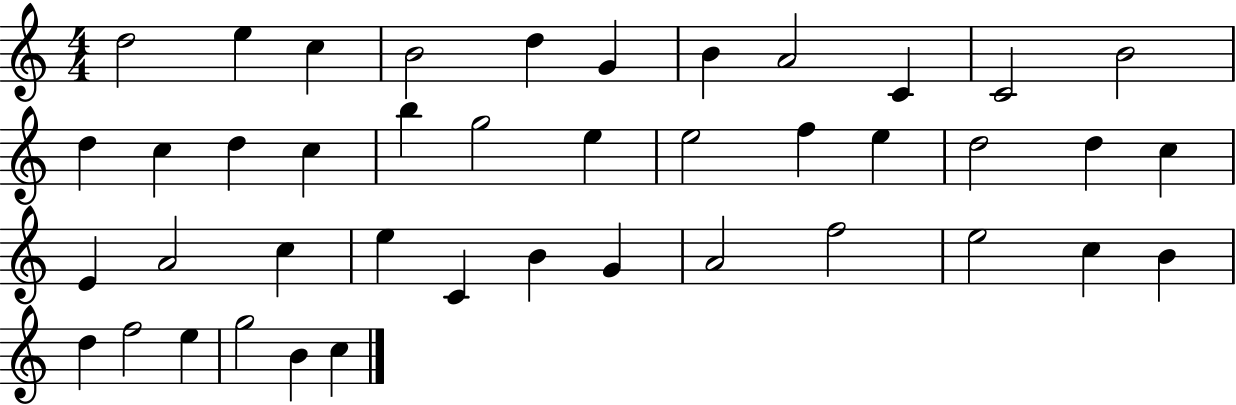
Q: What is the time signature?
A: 4/4